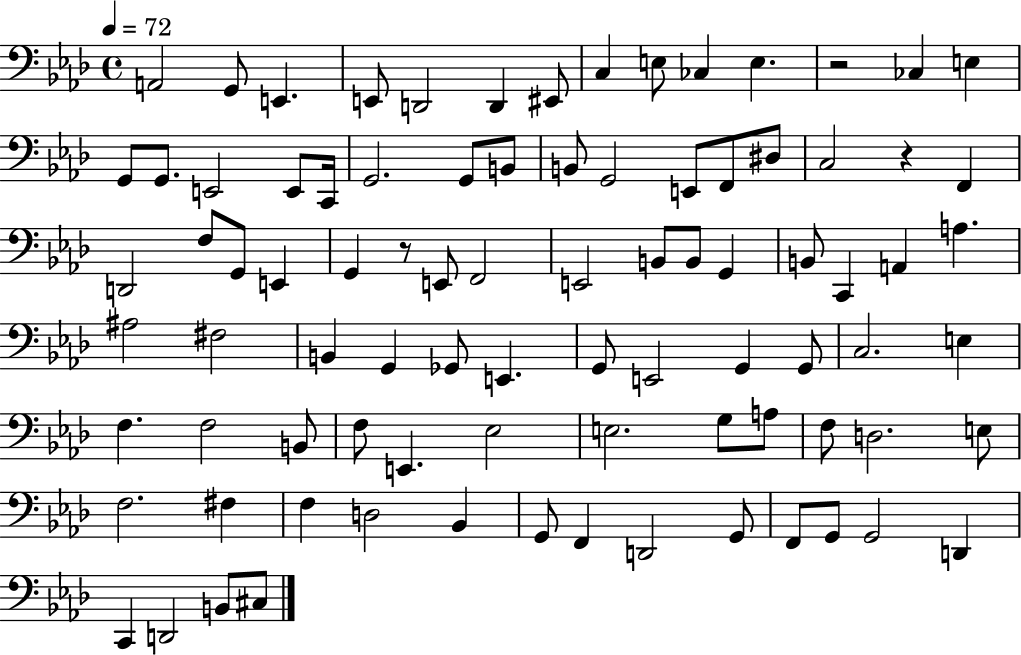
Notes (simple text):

A2/h G2/e E2/q. E2/e D2/h D2/q E#2/e C3/q E3/e Cb3/q E3/q. R/h Cb3/q E3/q G2/e G2/e. E2/h E2/e C2/s G2/h. G2/e B2/e B2/e G2/h E2/e F2/e D#3/e C3/h R/q F2/q D2/h F3/e G2/e E2/q G2/q R/e E2/e F2/h E2/h B2/e B2/e G2/q B2/e C2/q A2/q A3/q. A#3/h F#3/h B2/q G2/q Gb2/e E2/q. G2/e E2/h G2/q G2/e C3/h. E3/q F3/q. F3/h B2/e F3/e E2/q. Eb3/h E3/h. G3/e A3/e F3/e D3/h. E3/e F3/h. F#3/q F3/q D3/h Bb2/q G2/e F2/q D2/h G2/e F2/e G2/e G2/h D2/q C2/q D2/h B2/e C#3/e